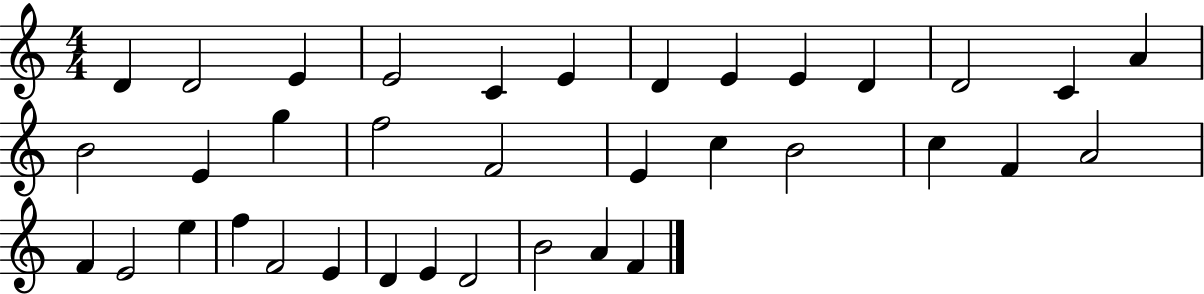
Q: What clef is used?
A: treble